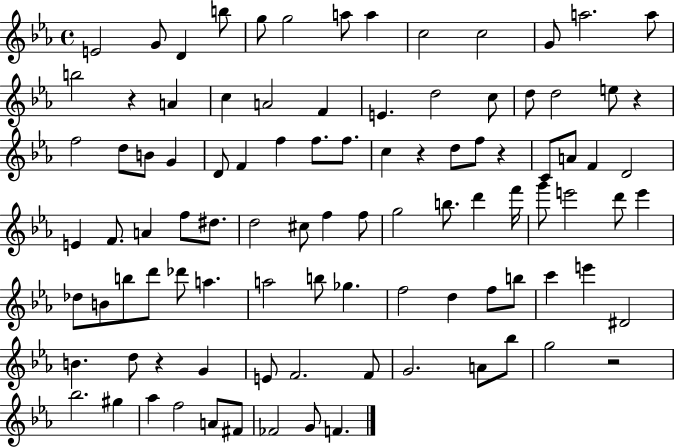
{
  \clef treble
  \time 4/4
  \defaultTimeSignature
  \key ees \major
  e'2 g'8 d'4 b''8 | g''8 g''2 a''8 a''4 | c''2 c''2 | g'8 a''2. a''8 | \break b''2 r4 a'4 | c''4 a'2 f'4 | e'4. d''2 c''8 | d''8 d''2 e''8 r4 | \break f''2 d''8 b'8 g'4 | d'8 f'4 f''4 f''8. f''8. | c''4 r4 d''8 f''8 r4 | c'8 a'8 f'4 d'2 | \break e'4 f'8. a'4 f''8 dis''8. | d''2 cis''8 f''4 f''8 | g''2 b''8. d'''4 f'''16 | g'''8 e'''2 d'''8 e'''4 | \break des''8 b'8 b''8 d'''8 des'''8 a''4. | a''2 b''8 ges''4. | f''2 d''4 f''8 b''8 | c'''4 e'''4 dis'2 | \break b'4. d''8 r4 g'4 | e'8 f'2. f'8 | g'2. a'8 bes''8 | g''2 r2 | \break bes''2. gis''4 | aes''4 f''2 a'8 fis'8 | fes'2 g'8 f'4. | \bar "|."
}